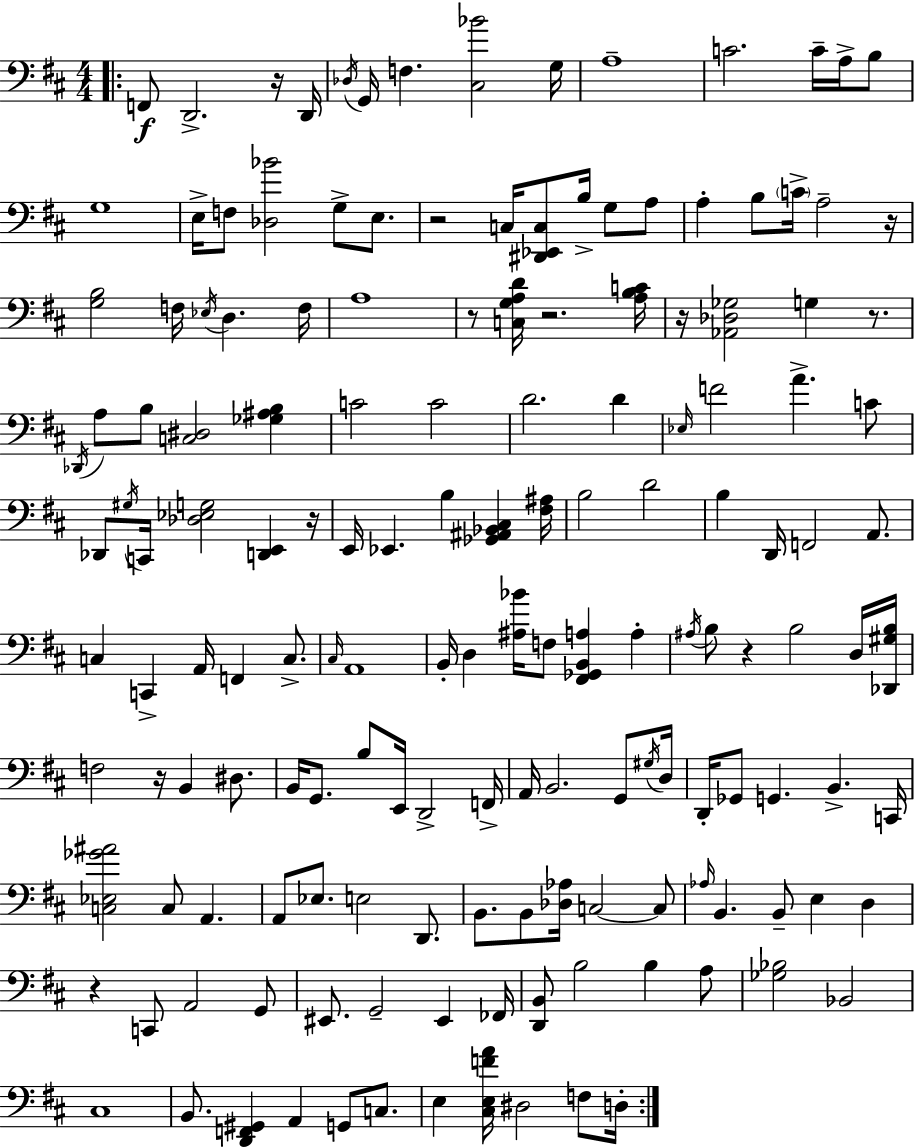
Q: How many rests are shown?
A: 11